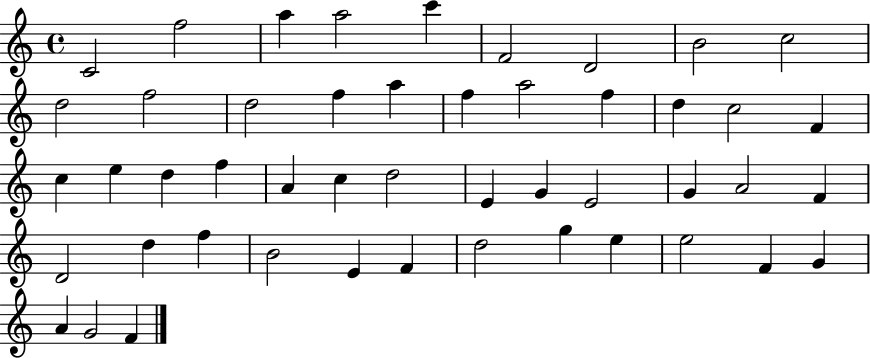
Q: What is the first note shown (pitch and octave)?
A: C4